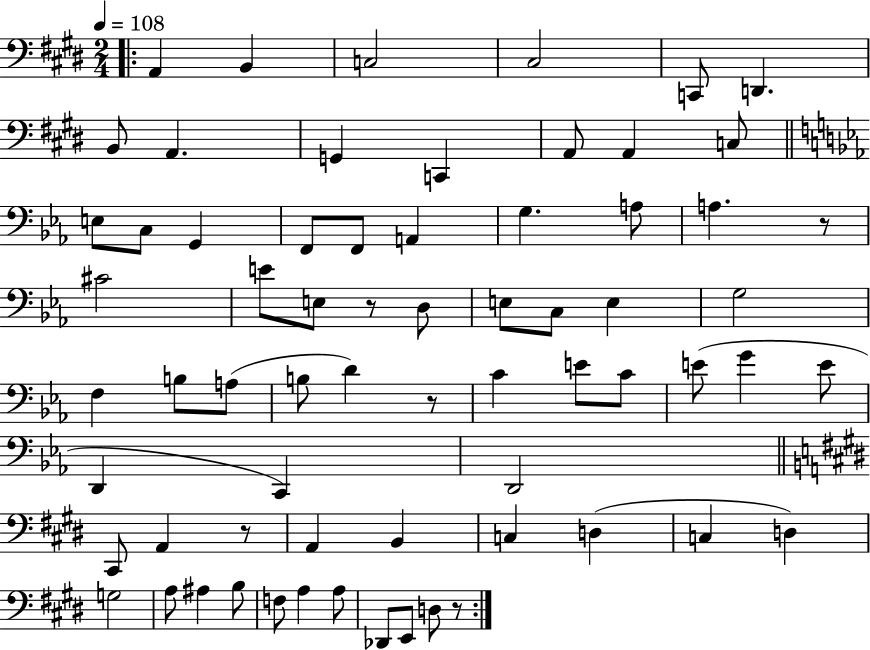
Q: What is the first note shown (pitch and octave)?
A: A2